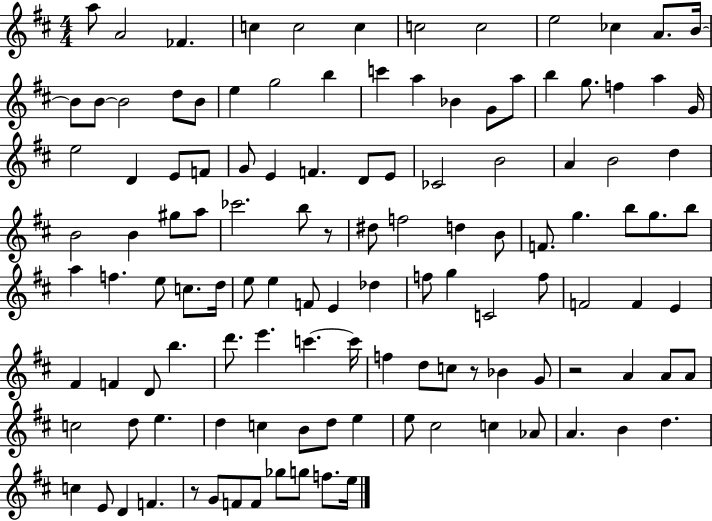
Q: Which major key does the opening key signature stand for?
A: D major